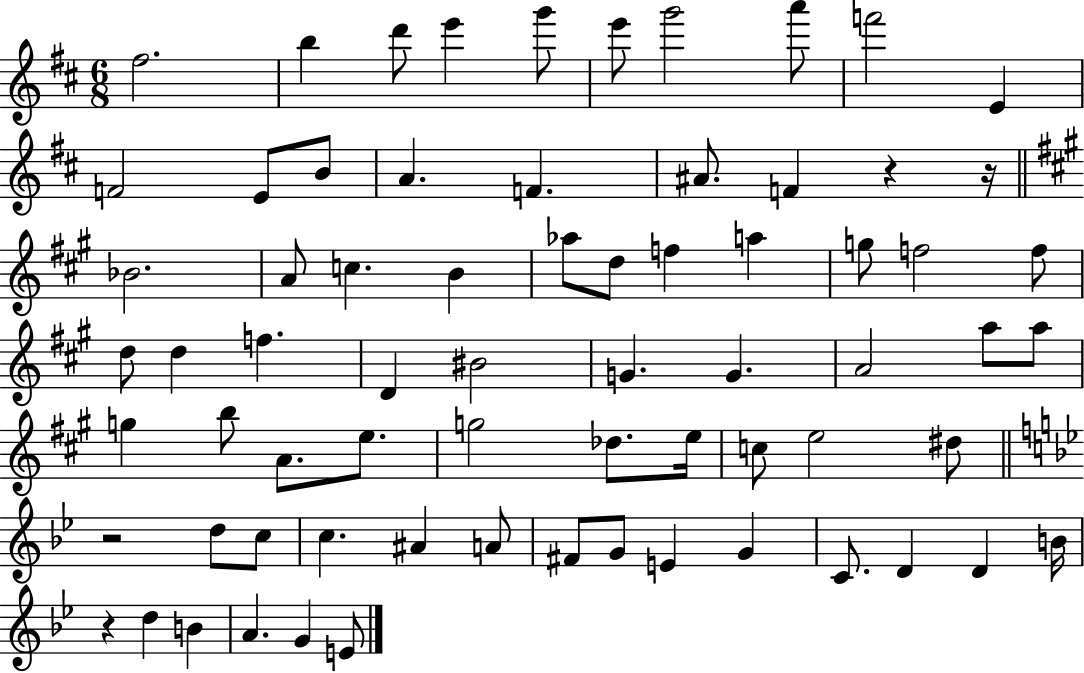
{
  \clef treble
  \numericTimeSignature
  \time 6/8
  \key d \major
  fis''2. | b''4 d'''8 e'''4 g'''8 | e'''8 g'''2 a'''8 | f'''2 e'4 | \break f'2 e'8 b'8 | a'4. f'4. | ais'8. f'4 r4 r16 | \bar "||" \break \key a \major bes'2. | a'8 c''4. b'4 | aes''8 d''8 f''4 a''4 | g''8 f''2 f''8 | \break d''8 d''4 f''4. | d'4 bis'2 | g'4. g'4. | a'2 a''8 a''8 | \break g''4 b''8 a'8. e''8. | g''2 des''8. e''16 | c''8 e''2 dis''8 | \bar "||" \break \key bes \major r2 d''8 c''8 | c''4. ais'4 a'8 | fis'8 g'8 e'4 g'4 | c'8. d'4 d'4 b'16 | \break r4 d''4 b'4 | a'4. g'4 e'8 | \bar "|."
}